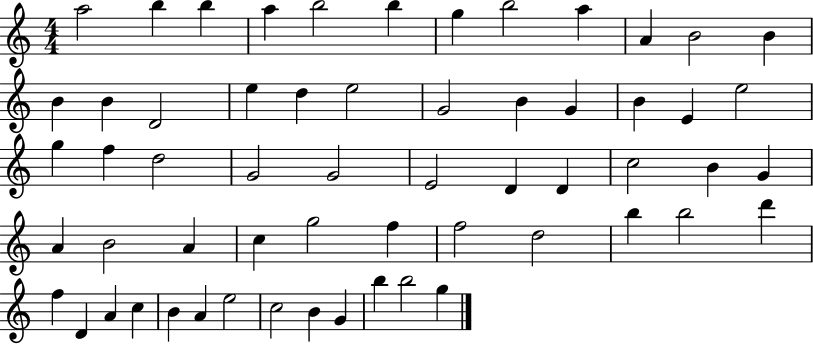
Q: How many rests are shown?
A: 0